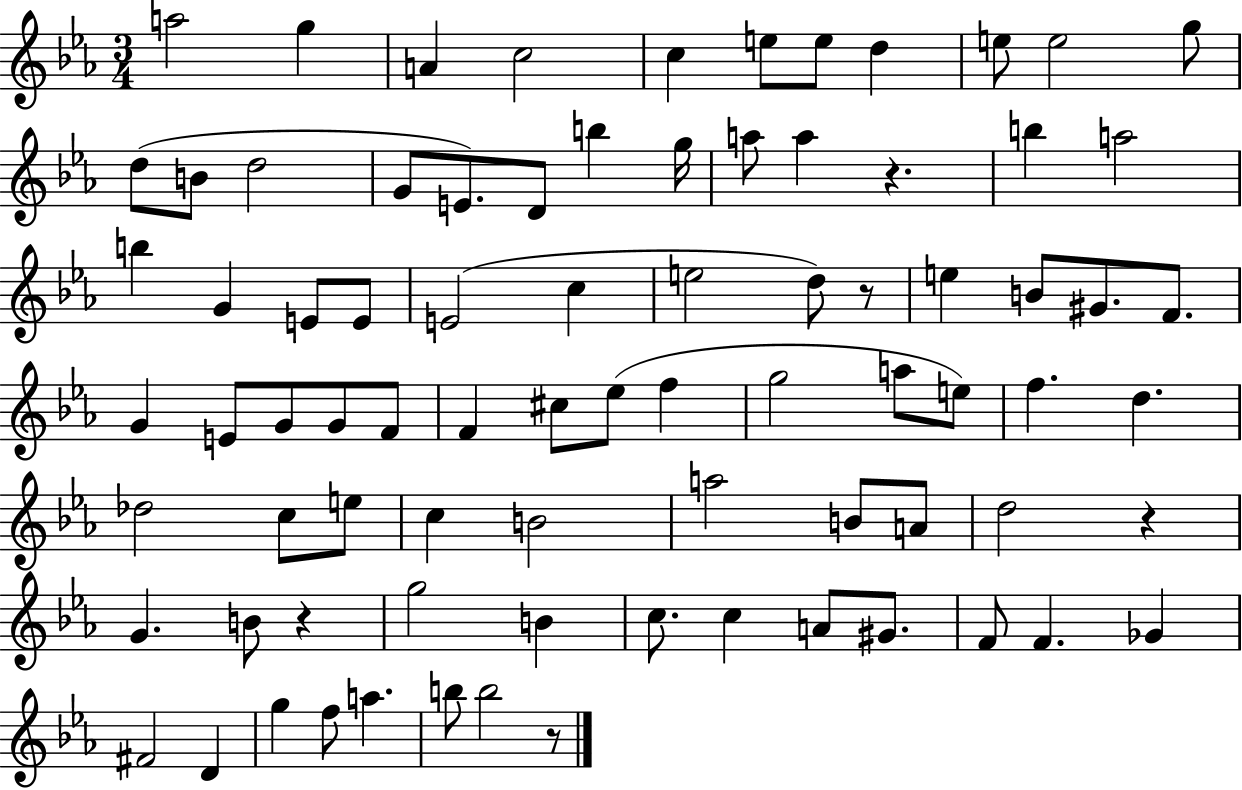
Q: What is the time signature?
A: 3/4